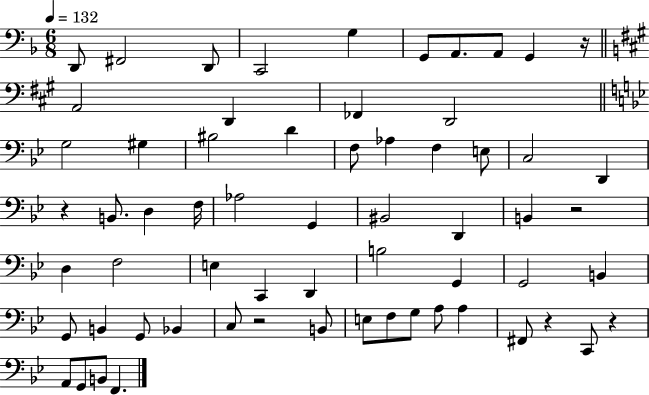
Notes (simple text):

D2/e F#2/h D2/e C2/h G3/q G2/e A2/e. A2/e G2/q R/s A2/h D2/q Fb2/q D2/h G3/h G#3/q B#3/h D4/q F3/e Ab3/q F3/q E3/e C3/h D2/q R/q B2/e. D3/q F3/s Ab3/h G2/q B#2/h D2/q B2/q R/h D3/q F3/h E3/q C2/q D2/q B3/h G2/q G2/h B2/q G2/e B2/q G2/e Bb2/q C3/e R/h B2/e E3/e F3/e G3/e A3/e A3/q F#2/e R/q C2/e R/q A2/e G2/e B2/e F2/q.